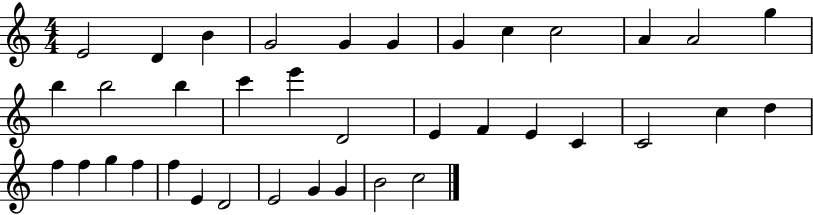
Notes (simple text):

E4/h D4/q B4/q G4/h G4/q G4/q G4/q C5/q C5/h A4/q A4/h G5/q B5/q B5/h B5/q C6/q E6/q D4/h E4/q F4/q E4/q C4/q C4/h C5/q D5/q F5/q F5/q G5/q F5/q F5/q E4/q D4/h E4/h G4/q G4/q B4/h C5/h